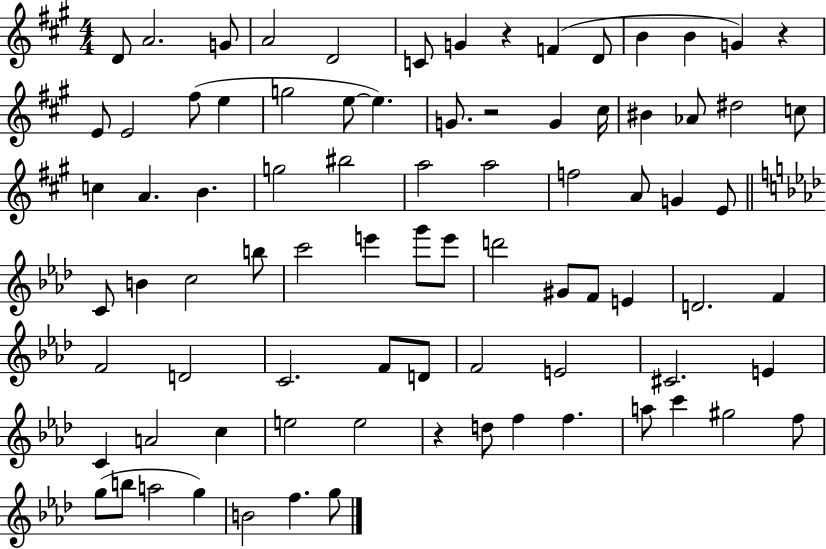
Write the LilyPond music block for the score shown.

{
  \clef treble
  \numericTimeSignature
  \time 4/4
  \key a \major
  d'8 a'2. g'8 | a'2 d'2 | c'8 g'4 r4 f'4( d'8 | b'4 b'4 g'4) r4 | \break e'8 e'2 fis''8( e''4 | g''2 e''8~ e''4.) | g'8. r2 g'4 cis''16 | bis'4 aes'8 dis''2 c''8 | \break c''4 a'4. b'4. | g''2 bis''2 | a''2 a''2 | f''2 a'8 g'4 e'8 | \break \bar "||" \break \key aes \major c'8 b'4 c''2 b''8 | c'''2 e'''4 g'''8 e'''8 | d'''2 gis'8 f'8 e'4 | d'2. f'4 | \break f'2 d'2 | c'2. f'8 d'8 | f'2 e'2 | cis'2. e'4 | \break c'4 a'2 c''4 | e''2 e''2 | r4 d''8 f''4 f''4. | a''8 c'''4 gis''2 f''8 | \break g''8( b''8 a''2 g''4) | b'2 f''4. g''8 | \bar "|."
}